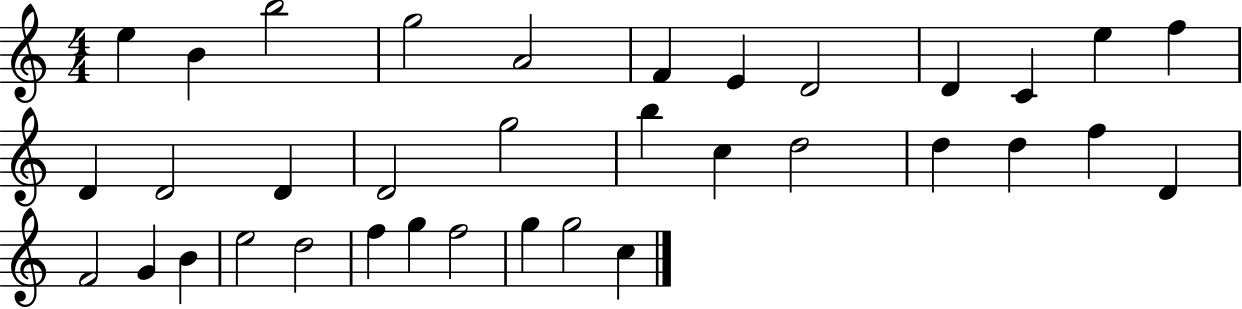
X:1
T:
M:4/4
L:1/8
K:C
e2 B2 b4 | g4 A4 | F2 E2 D4 | D2 C2 e2 f2 |
D2 D4 D2 | D4 g4 | b2 c2 d4 | d2 d2 f2 D2 |
F4 G2 B2 | e4 d4 | f2 g2 f4 | g2 g4 c2 |]